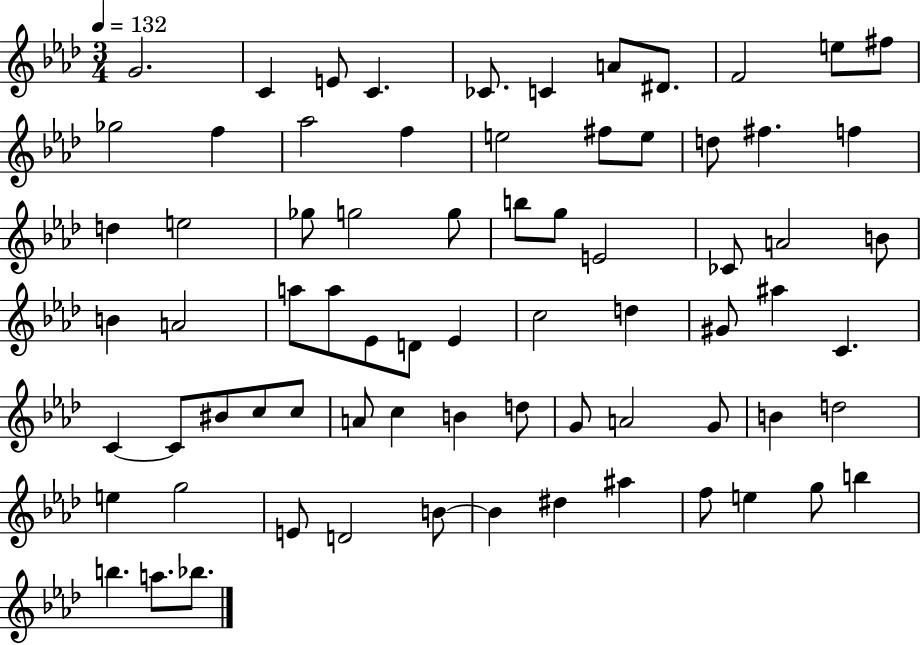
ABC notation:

X:1
T:
M:3/4
L:1/8
Q:1/4=132
K:Ab
G6 | C2 =E C3 | _C3/2 =C2 =A ^D3/2 | F4 =e ^f |
_g4 f2 | a4 f2 | =e4 ^f =e | =d ^f3 =f2 |
=d2 =e4 | _g =g4 =g | =b g =E4 | _C =A4 =B |
=B2 =A4 | =a =a E =D E2 | c4 =d2 | ^G ^a2 C3 |
C2- C ^B c c | =A c2 =B2 =d | G =A4 G | =B2 =d4 |
=e2 g4 | =E =D4 =B- | =B2 ^d2 ^a2 | f =e2 g =b2 |
=b3 =a3/2 _b3/2 |]